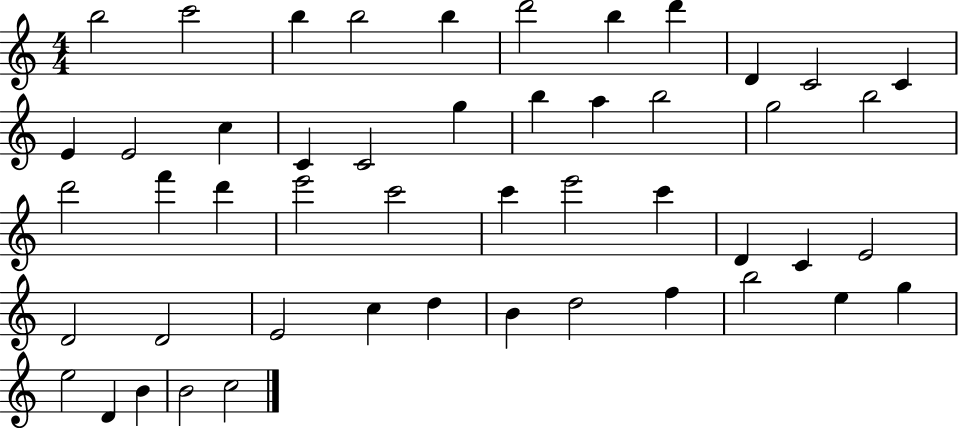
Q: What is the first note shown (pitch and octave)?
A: B5